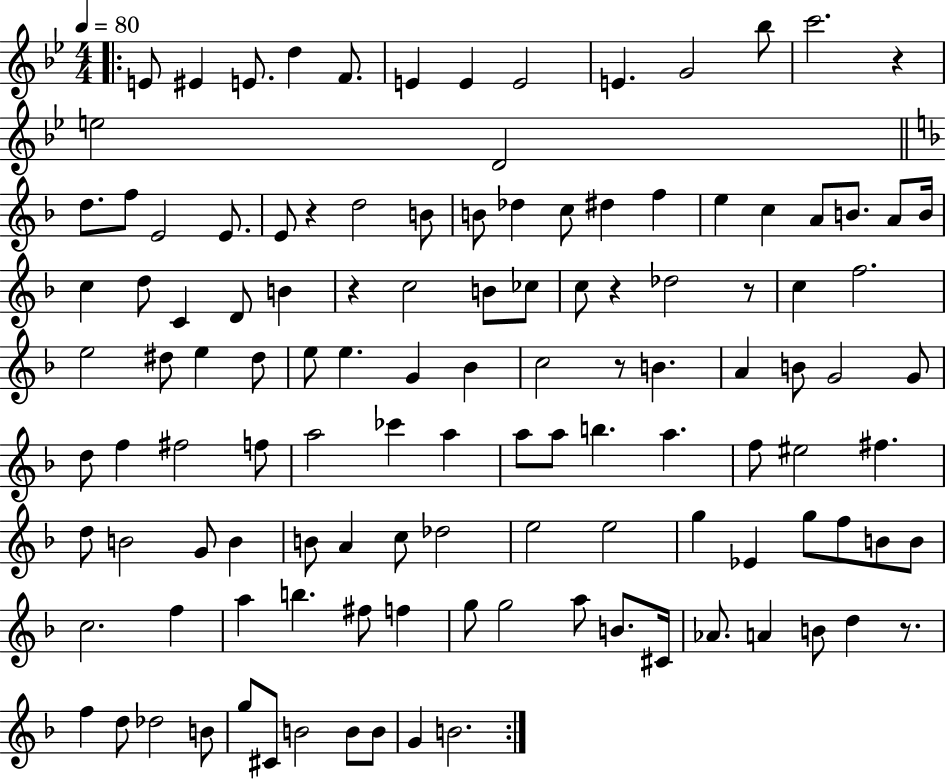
E4/e E#4/q E4/e. D5/q F4/e. E4/q E4/q E4/h E4/q. G4/h Bb5/e C6/h. R/q E5/h D4/h D5/e. F5/e E4/h E4/e. E4/e R/q D5/h B4/e B4/e Db5/q C5/e D#5/q F5/q E5/q C5/q A4/e B4/e. A4/e B4/s C5/q D5/e C4/q D4/e B4/q R/q C5/h B4/e Cb5/e C5/e R/q Db5/h R/e C5/q F5/h. E5/h D#5/e E5/q D#5/e E5/e E5/q. G4/q Bb4/q C5/h R/e B4/q. A4/q B4/e G4/h G4/e D5/e F5/q F#5/h F5/e A5/h Cb6/q A5/q A5/e A5/e B5/q. A5/q. F5/e E#5/h F#5/q. D5/e B4/h G4/e B4/q B4/e A4/q C5/e Db5/h E5/h E5/h G5/q Eb4/q G5/e F5/e B4/e B4/e C5/h. F5/q A5/q B5/q. F#5/e F5/q G5/e G5/h A5/e B4/e. C#4/s Ab4/e. A4/q B4/e D5/q R/e. F5/q D5/e Db5/h B4/e G5/e C#4/e B4/h B4/e B4/e G4/q B4/h.